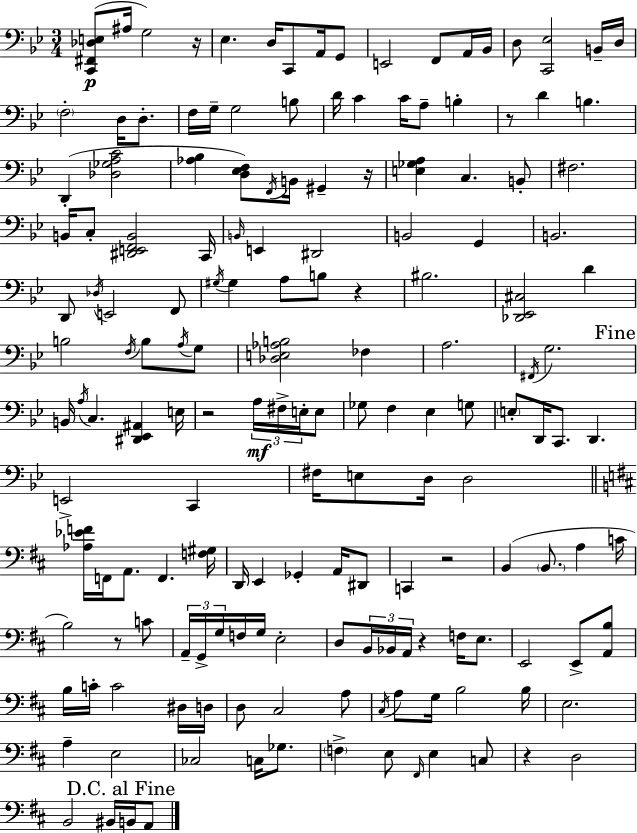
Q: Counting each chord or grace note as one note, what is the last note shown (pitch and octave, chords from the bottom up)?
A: A2